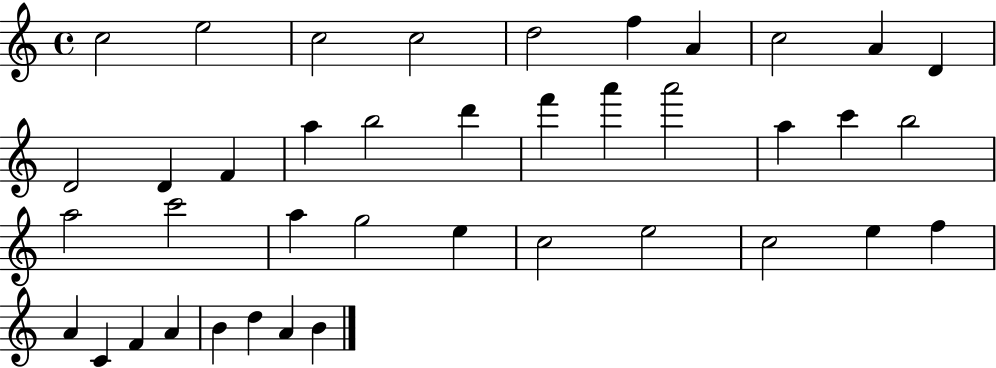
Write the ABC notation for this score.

X:1
T:
M:C
L:1/8
K:C
c4 e4 | c4 c4 | d4 f2 A2 | c4 A2 D2 |
D4 D2 F2 | a2 b4 d'2 | f'2 a'2 a'4 | a2 c'2 b4 |
a4 c'4 | a2 g4 e2 | c4 e4 | c4 e2 f2 |
A2 C2 F2 A2 | B2 d2 A2 B2 |]